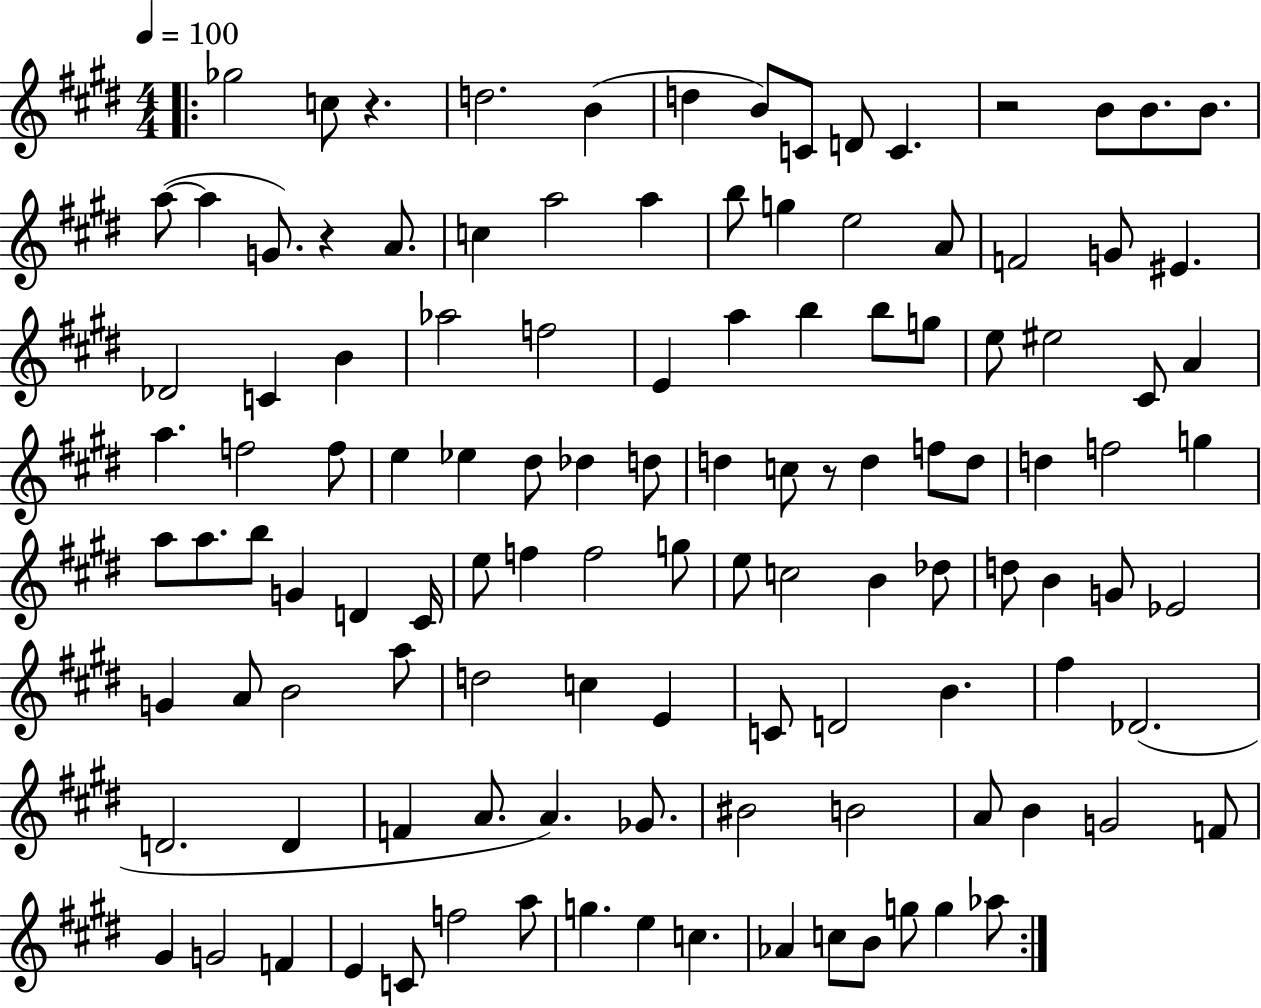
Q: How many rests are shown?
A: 4